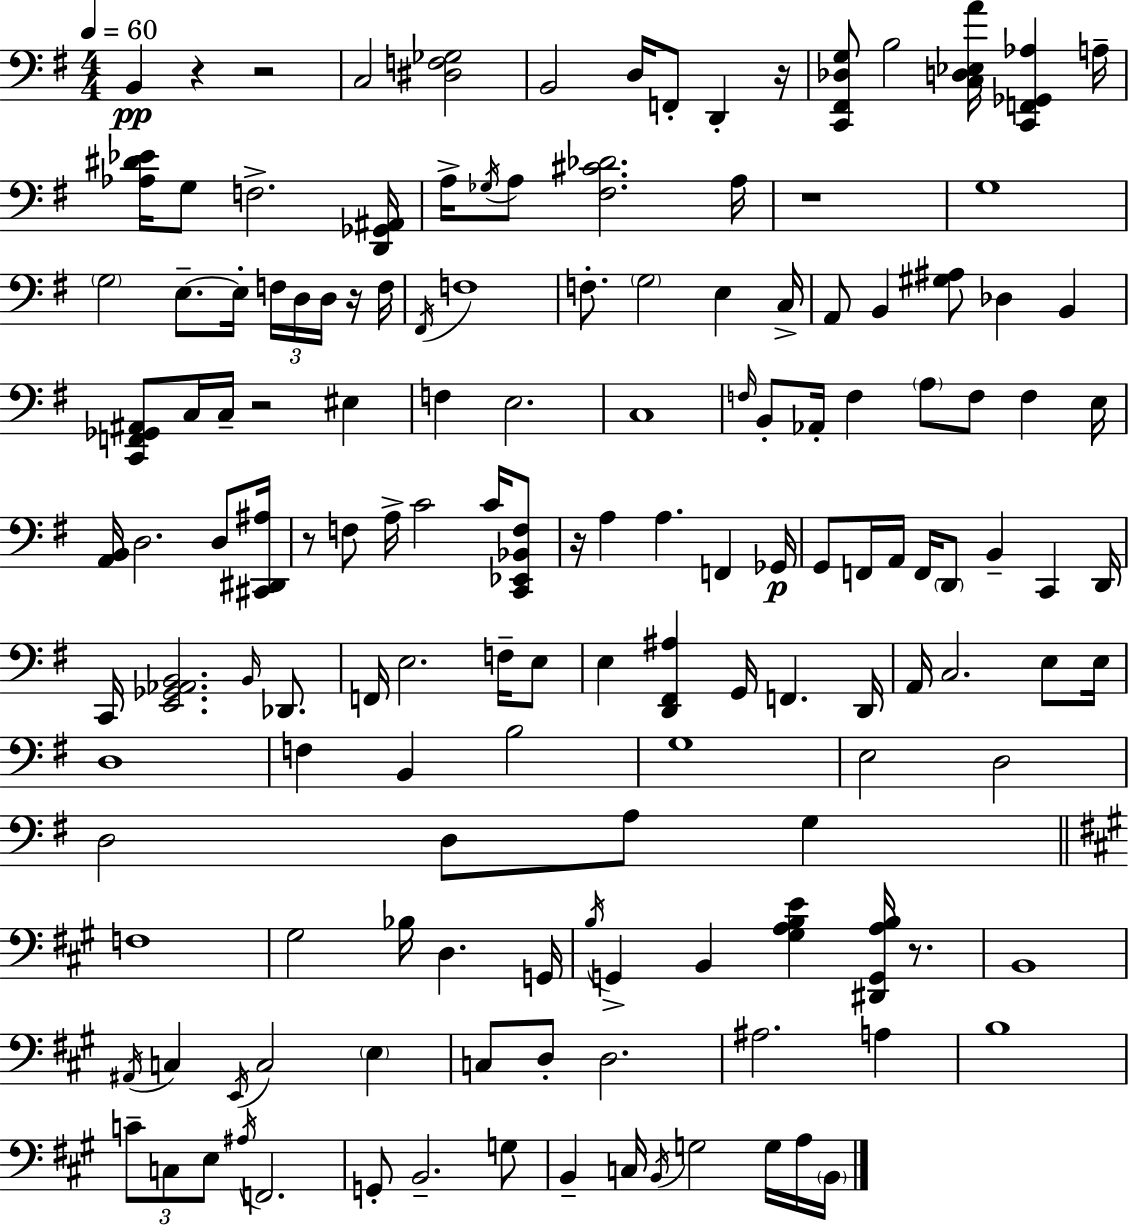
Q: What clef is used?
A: bass